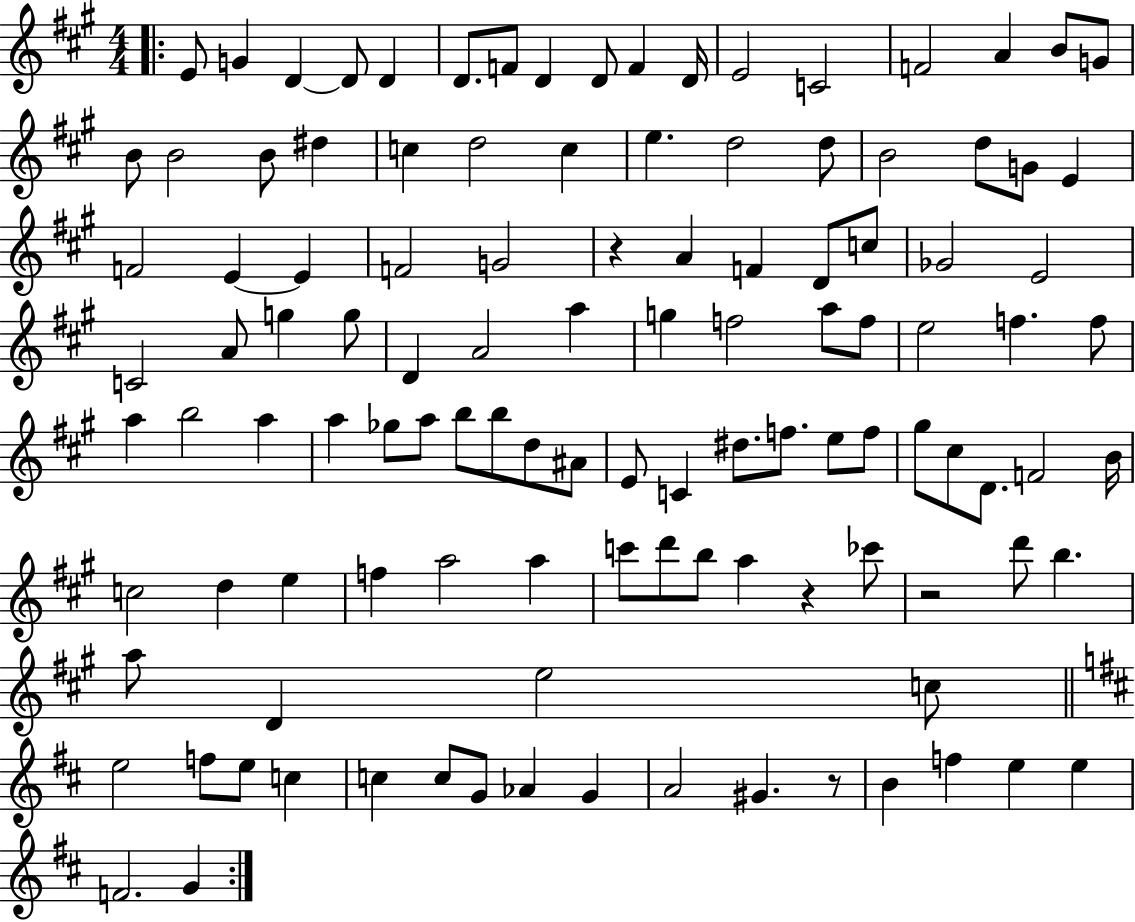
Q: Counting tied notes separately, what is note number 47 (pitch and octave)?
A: D4